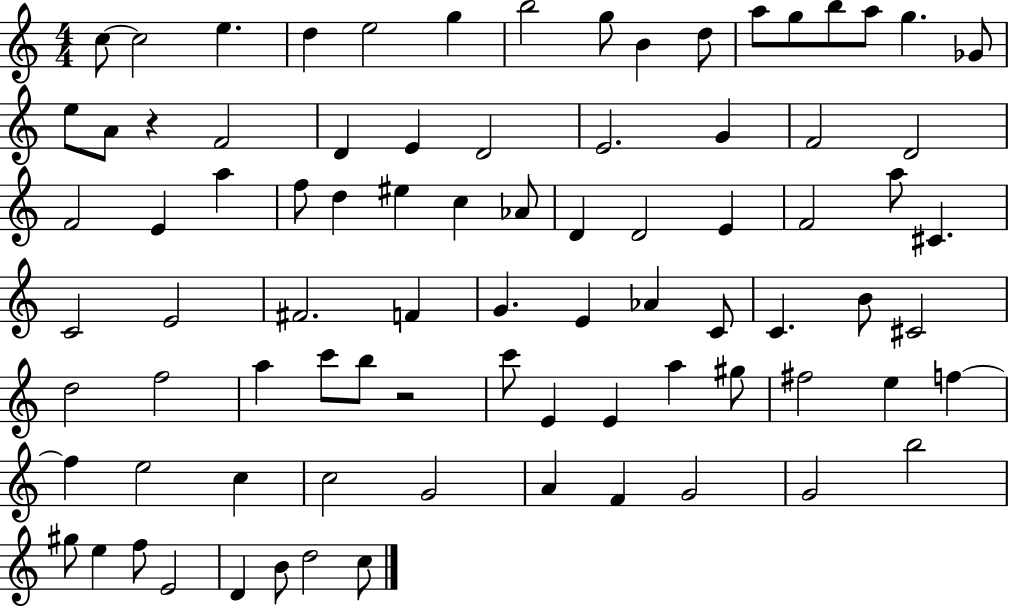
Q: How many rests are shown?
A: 2